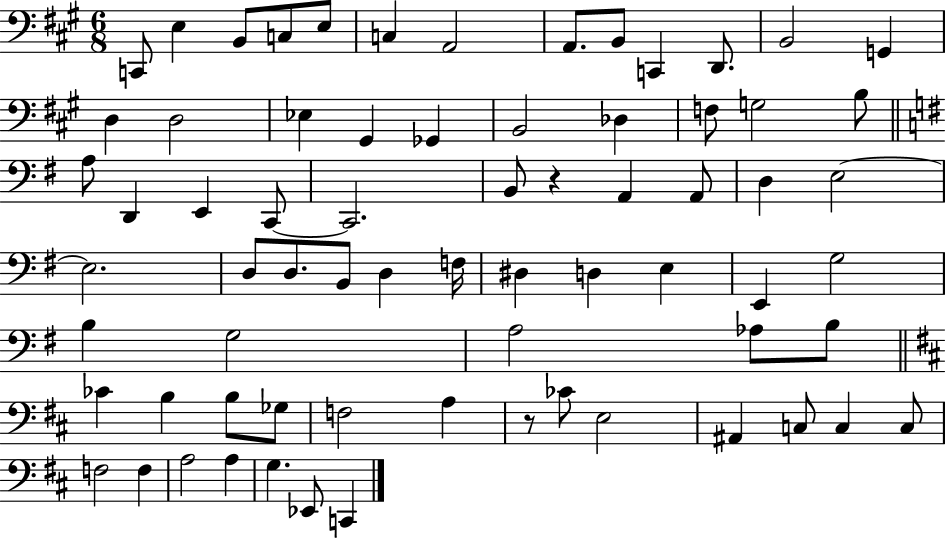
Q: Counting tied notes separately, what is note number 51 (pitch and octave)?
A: B3